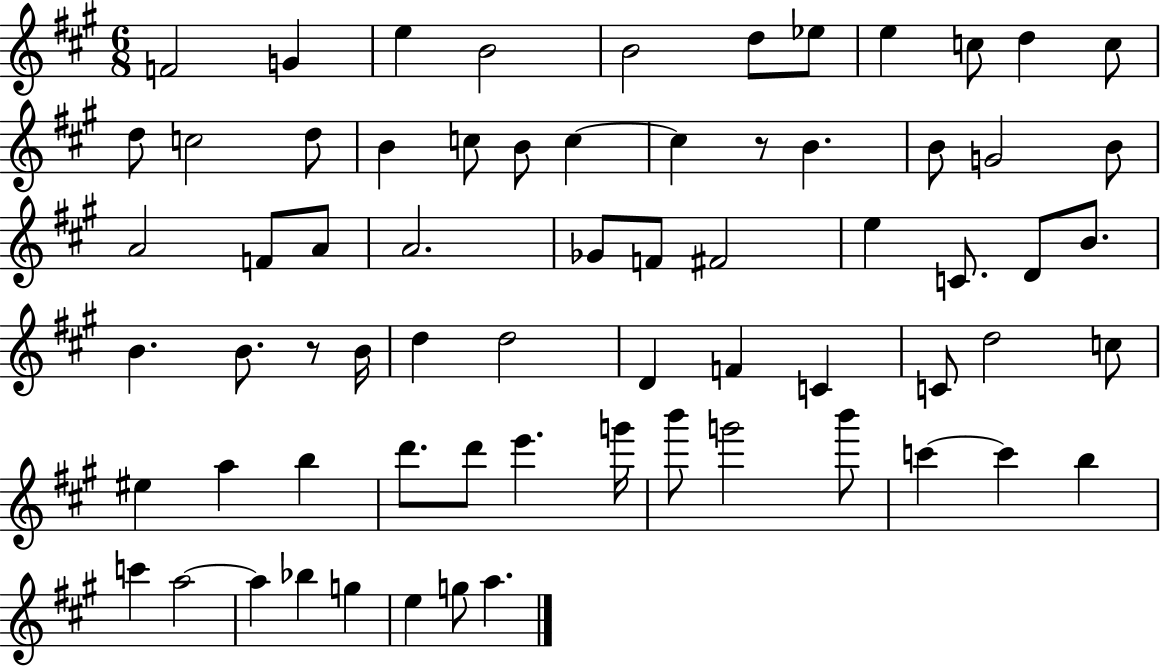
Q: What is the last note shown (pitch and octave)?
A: A5